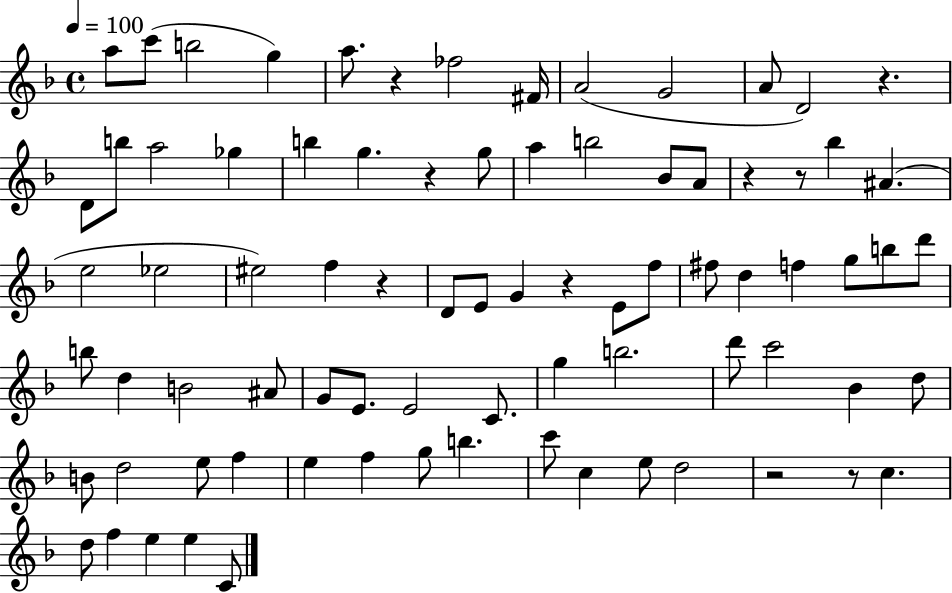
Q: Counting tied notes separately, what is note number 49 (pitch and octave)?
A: B5